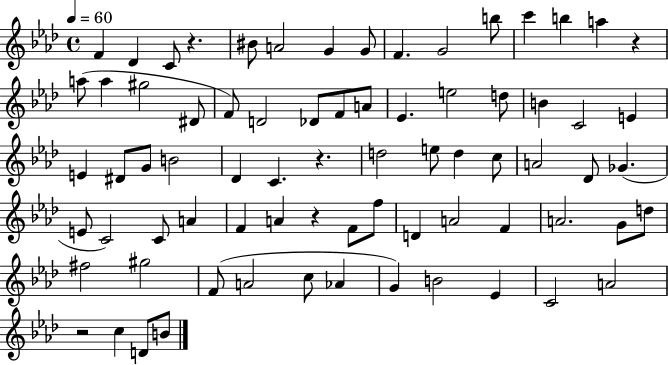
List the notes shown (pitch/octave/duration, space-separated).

F4/q Db4/q C4/e R/q. B#4/e A4/h G4/q G4/e F4/q. G4/h B5/e C6/q B5/q A5/q R/q A5/e A5/q G#5/h D#4/e F4/e D4/h Db4/e F4/e A4/e Eb4/q. E5/h D5/e B4/q C4/h E4/q E4/q D#4/e G4/e B4/h Db4/q C4/q. R/q. D5/h E5/e D5/q C5/e A4/h Db4/e Gb4/q. E4/e C4/h C4/e A4/q F4/q A4/q R/q F4/e F5/e D4/q A4/h F4/q A4/h. G4/e D5/e F#5/h G#5/h F4/e A4/h C5/e Ab4/q G4/q B4/h Eb4/q C4/h A4/h R/h C5/q D4/e B4/e